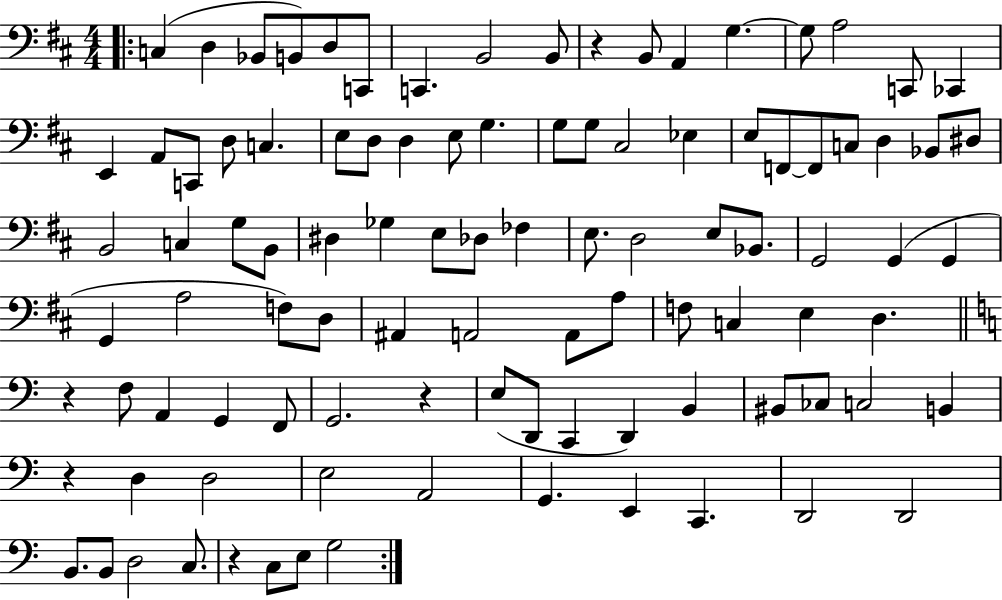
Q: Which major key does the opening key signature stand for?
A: D major